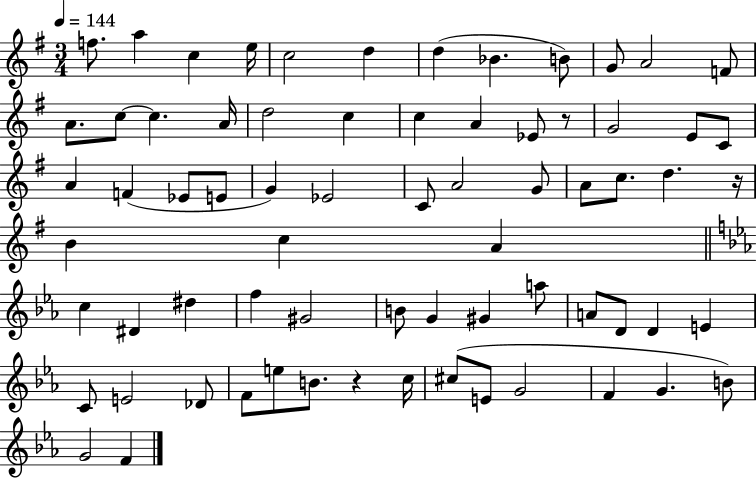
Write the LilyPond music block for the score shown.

{
  \clef treble
  \numericTimeSignature
  \time 3/4
  \key g \major
  \tempo 4 = 144
  f''8. a''4 c''4 e''16 | c''2 d''4 | d''4( bes'4. b'8) | g'8 a'2 f'8 | \break a'8. c''8~ c''4. a'16 | d''2 c''4 | c''4 a'4 ees'8 r8 | g'2 e'8 c'8 | \break a'4 f'4( ees'8 e'8 | g'4) ees'2 | c'8 a'2 g'8 | a'8 c''8. d''4. r16 | \break b'4 c''4 a'4 | \bar "||" \break \key c \minor c''4 dis'4 dis''4 | f''4 gis'2 | b'8 g'4 gis'4 a''8 | a'8 d'8 d'4 e'4 | \break c'8 e'2 des'8 | f'8 e''8 b'8. r4 c''16 | cis''8( e'8 g'2 | f'4 g'4. b'8) | \break g'2 f'4 | \bar "|."
}